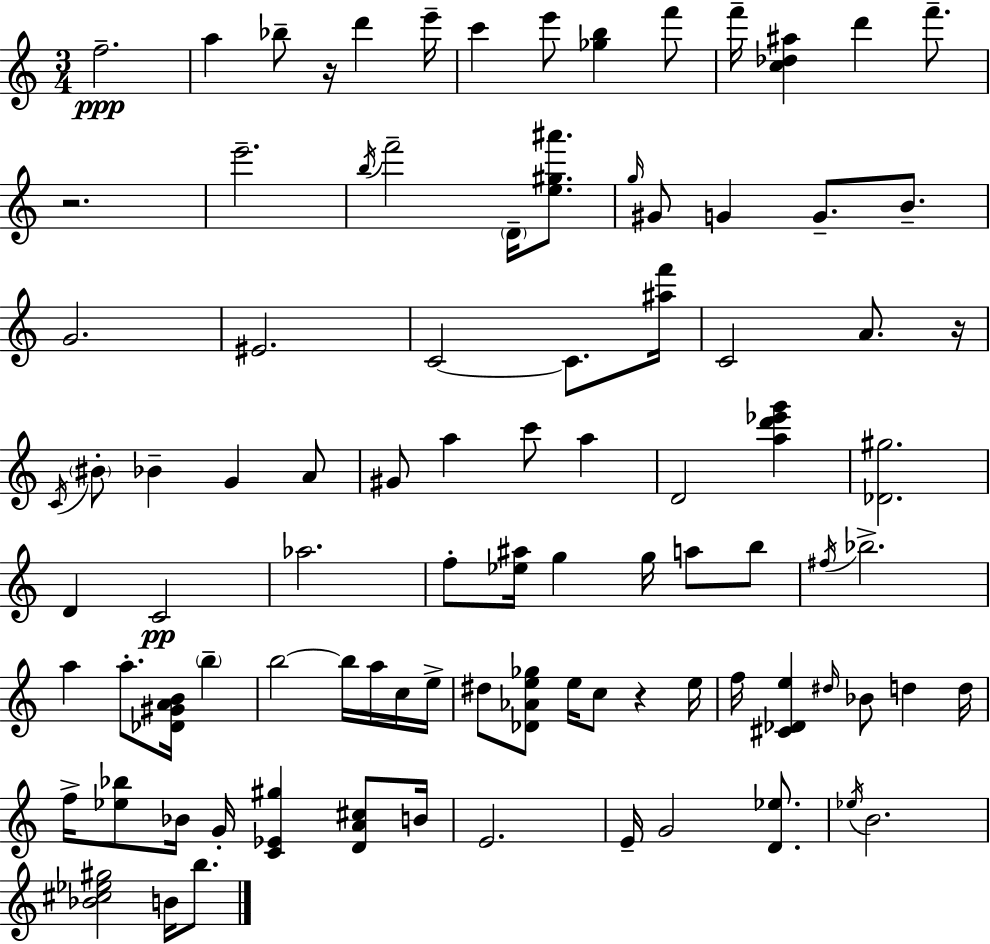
X:1
T:
M:3/4
L:1/8
K:Am
!ppp!!tenuto!f6 | a2 !tenuto!_b z/2 d'2 !tenuto!e'/2 | c'2 e' [_gb]2 f' | !tenuto!f'/2 [c_d^a]2 =d'2 !tenuto!f'3/2 |
z6 | !tenuto!e'6 | {/b/2} !tenuto!f'4 !tenuto!D/2 [e^g^a']3/2 | {g/2} ^G =G2 !tenuto!=G3/2 !tenuto!B3/2 |
G6 | ^E6 | C4- C3/2 [^af']/2 | C4 A3/2 z/2 |
{/C/2} .^B !tenuto!_B2 G2 A | ^G a2 c' a2 | D4 [ad'_e'g']2 | [_D^g]6 |
D2 !pp!C4 | _a6 | .f [_e^a]/2 g2 g/2 =a b | {/^f/2} !accent!_b6 |
a2 .a3/2 [_D^GAB]/2 !tenuto!b2 | b4- b/2 a/2 c/2 !accent!e/2 | ^d [_D_Ae_g] e/2 c z2 e/2 | f/2 [^C_De]2 {^d/2} _B =d2 =d/2 |
!accent!f/2 [_e_b] _B/2 .G/2 [C_E^g]2 [DA^c] =B/2 | E6 | !tenuto!E/2 G4 [D_e]3/2 | {/_e/2} B6 |
[_B^c_e^g]4 =B/2 =b3/2 |]